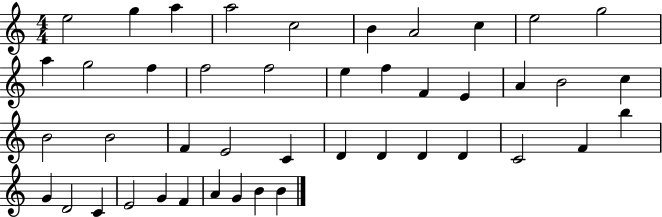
X:1
T:
M:4/4
L:1/8
K:C
e4 g2 a2 | a4 c4 | B2 A4 c2 | e4 g4 |
a2 g4 f2 | f4 f4 | e2 f2 F2 E2 | A2 B4 c2 |
B4 B4 | F2 E4 C2 | D2 D2 D2 D2 | C4 F2 b2 |
G2 D4 C2 | E4 G2 F2 | A2 G2 B2 B2 |]